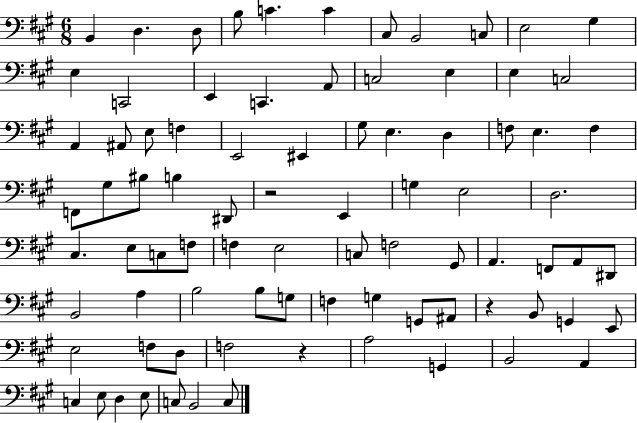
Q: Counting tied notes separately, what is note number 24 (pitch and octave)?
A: F3